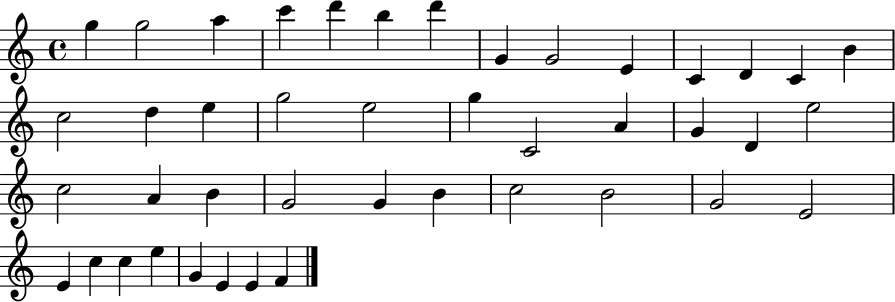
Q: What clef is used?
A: treble